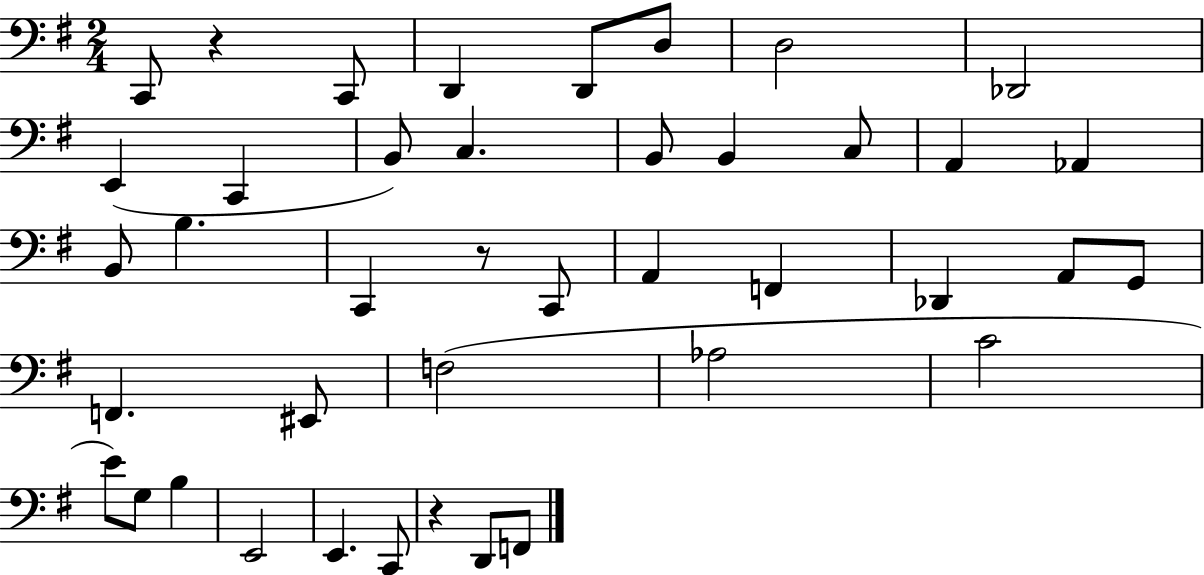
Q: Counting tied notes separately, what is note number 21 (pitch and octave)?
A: A2